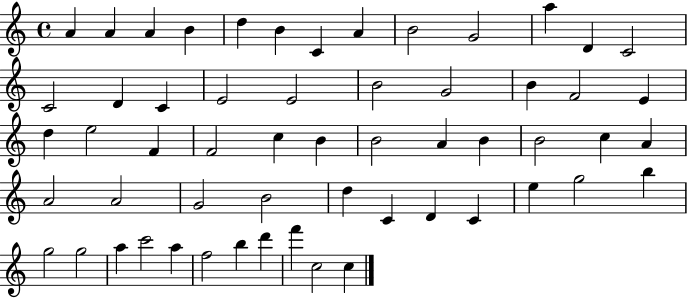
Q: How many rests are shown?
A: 0